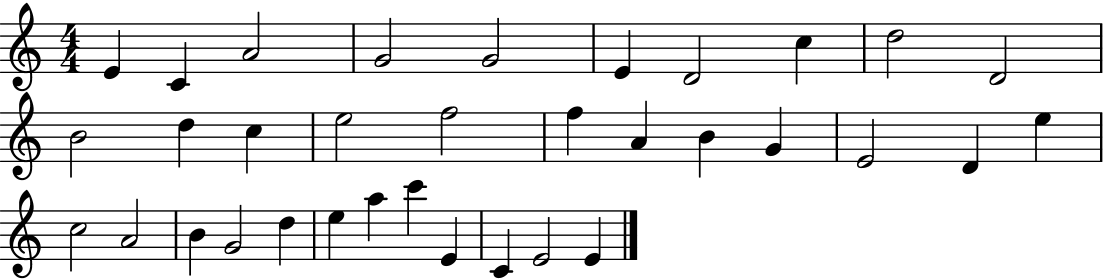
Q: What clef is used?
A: treble